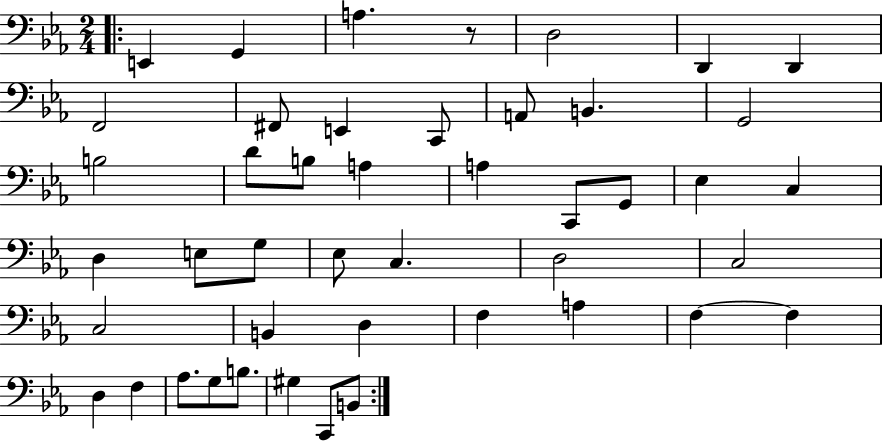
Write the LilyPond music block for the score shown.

{
  \clef bass
  \numericTimeSignature
  \time 2/4
  \key ees \major
  \repeat volta 2 { \bar ".|:" e,4 g,4 | a4. r8 | d2 | d,4 d,4 | \break f,2 | fis,8 e,4 c,8 | a,8 b,4. | g,2 | \break b2 | d'8 b8 a4 | a4 c,8 g,8 | ees4 c4 | \break d4 e8 g8 | ees8 c4. | d2 | c2 | \break c2 | b,4 d4 | f4 a4 | f4~ f4 | \break d4 f4 | aes8. g8 b8. | gis4 c,8 b,8 | }
}